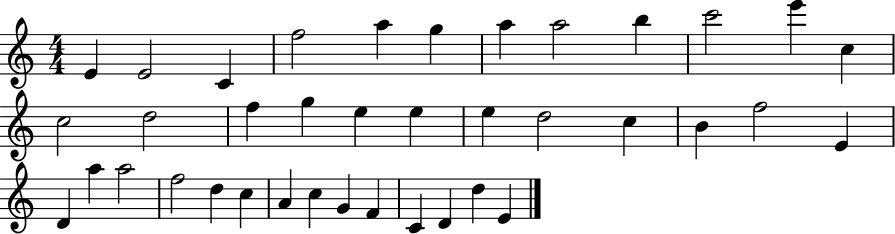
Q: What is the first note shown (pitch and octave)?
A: E4